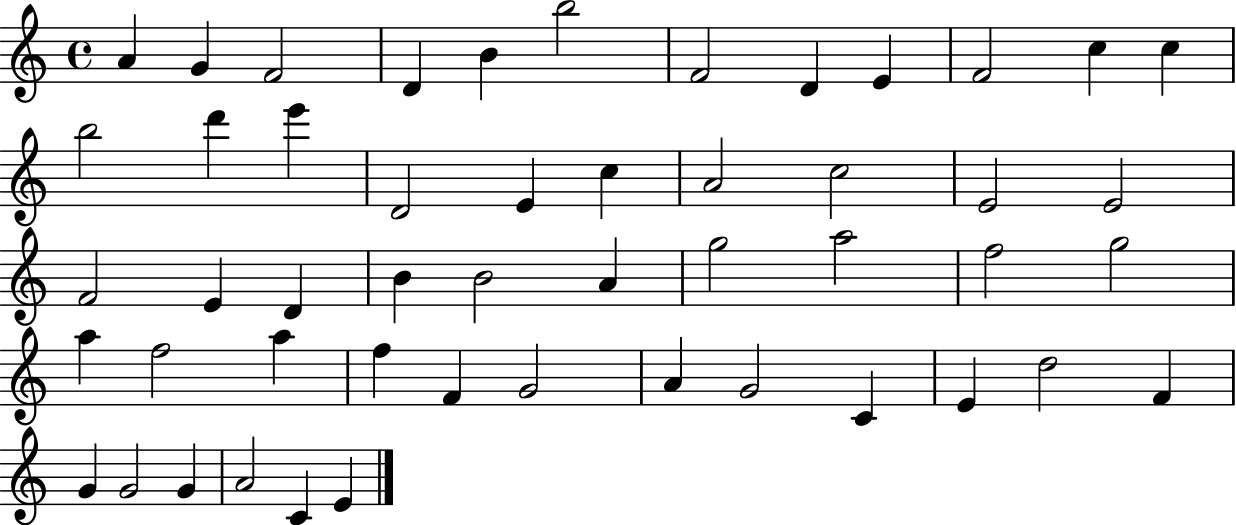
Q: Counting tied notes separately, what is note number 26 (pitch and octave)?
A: B4